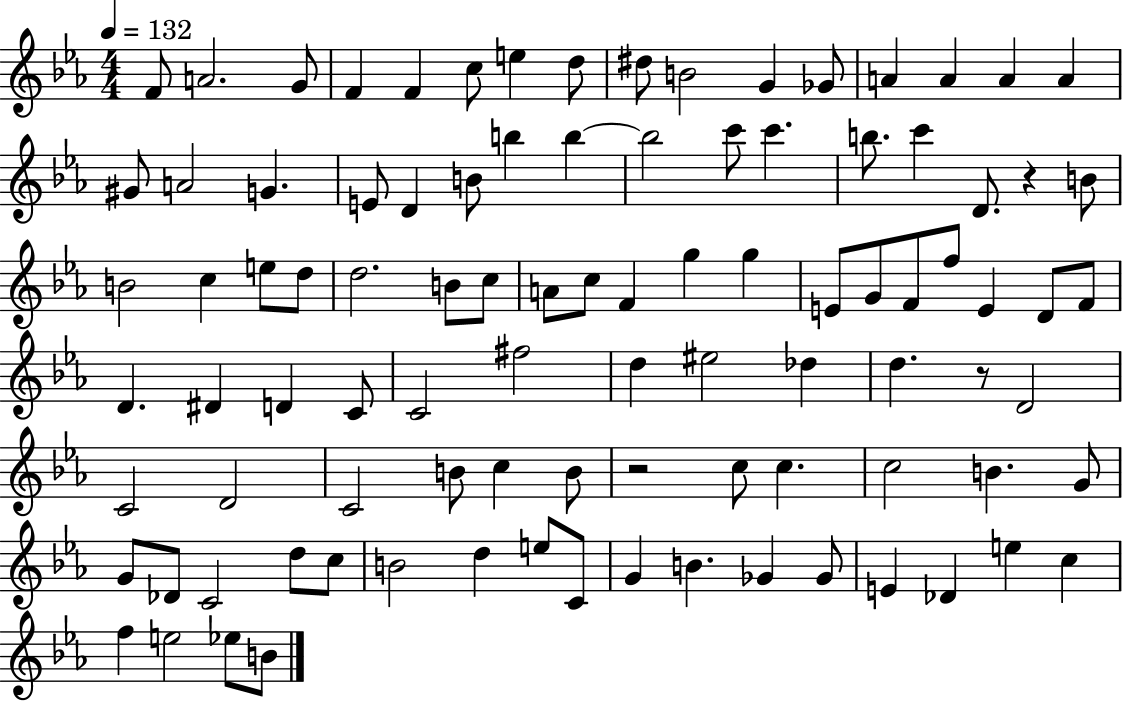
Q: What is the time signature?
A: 4/4